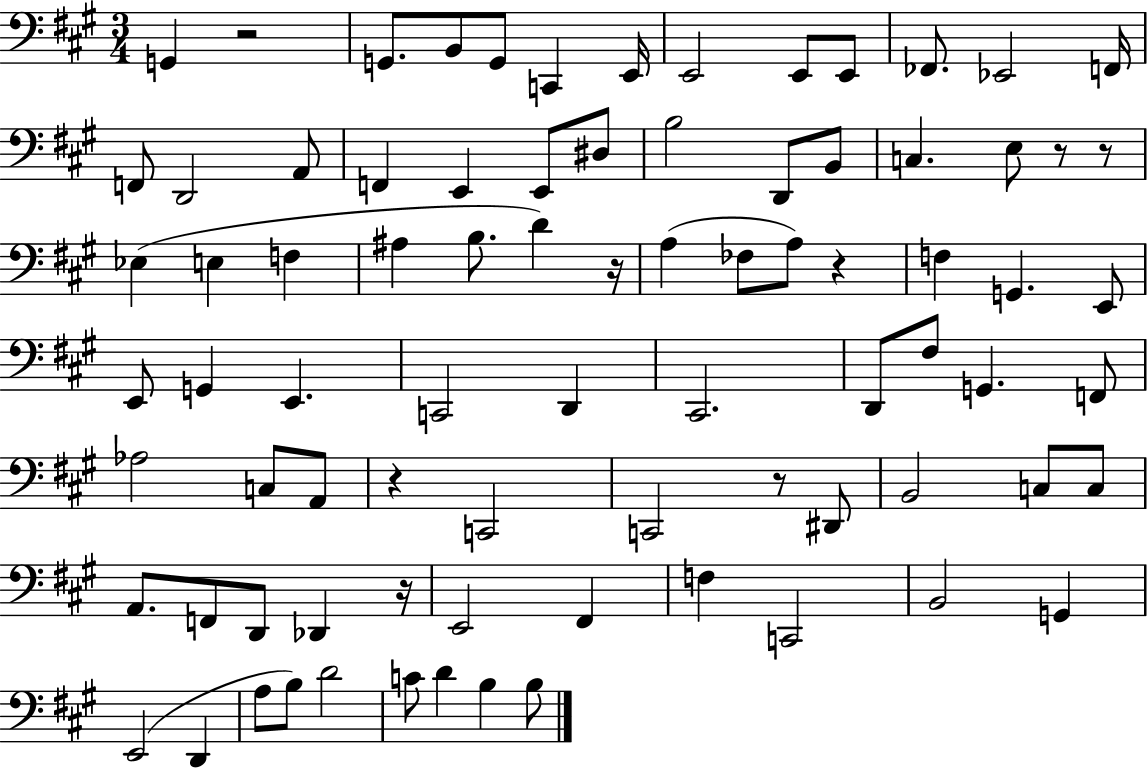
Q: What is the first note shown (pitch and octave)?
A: G2